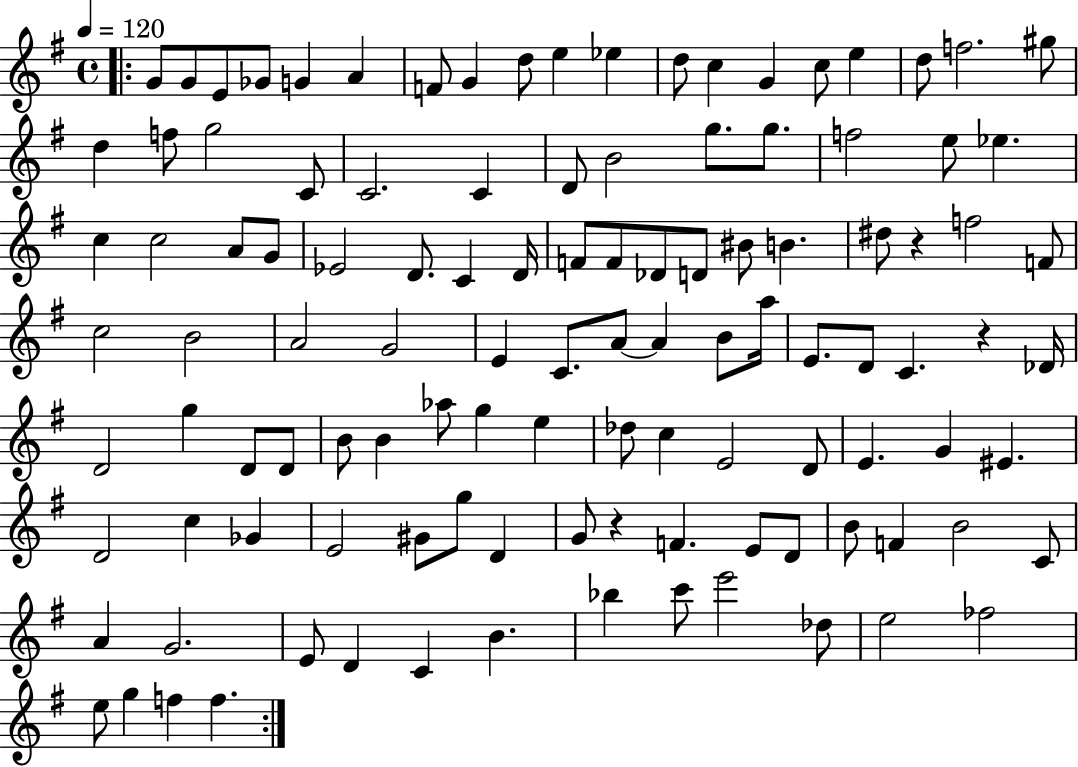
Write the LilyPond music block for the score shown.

{
  \clef treble
  \time 4/4
  \defaultTimeSignature
  \key g \major
  \tempo 4 = 120
  \repeat volta 2 { \bar ".|:" g'8 g'8 e'8 ges'8 g'4 a'4 | f'8 g'4 d''8 e''4 ees''4 | d''8 c''4 g'4 c''8 e''4 | d''8 f''2. gis''8 | \break d''4 f''8 g''2 c'8 | c'2. c'4 | d'8 b'2 g''8. g''8. | f''2 e''8 ees''4. | \break c''4 c''2 a'8 g'8 | ees'2 d'8. c'4 d'16 | f'8 f'8 des'8 d'8 bis'8 b'4. | dis''8 r4 f''2 f'8 | \break c''2 b'2 | a'2 g'2 | e'4 c'8. a'8~ a'4 b'8 a''16 | e'8. d'8 c'4. r4 des'16 | \break d'2 g''4 d'8 d'8 | b'8 b'4 aes''8 g''4 e''4 | des''8 c''4 e'2 d'8 | e'4. g'4 eis'4. | \break d'2 c''4 ges'4 | e'2 gis'8 g''8 d'4 | g'8 r4 f'4. e'8 d'8 | b'8 f'4 b'2 c'8 | \break a'4 g'2. | e'8 d'4 c'4 b'4. | bes''4 c'''8 e'''2 des''8 | e''2 fes''2 | \break e''8 g''4 f''4 f''4. | }
}